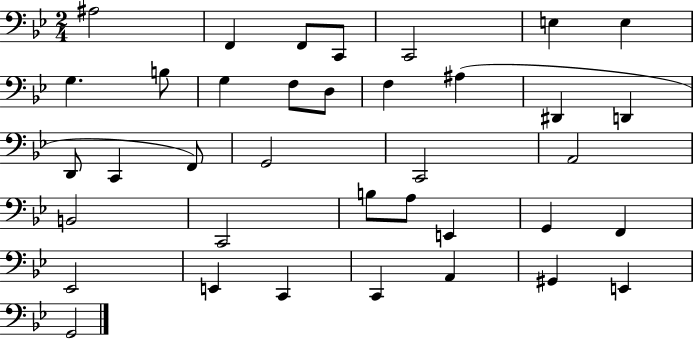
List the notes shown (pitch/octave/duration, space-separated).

A#3/h F2/q F2/e C2/e C2/h E3/q E3/q G3/q. B3/e G3/q F3/e D3/e F3/q A#3/q D#2/q D2/q D2/e C2/q F2/e G2/h C2/h A2/h B2/h C2/h B3/e A3/e E2/q G2/q F2/q Eb2/h E2/q C2/q C2/q A2/q G#2/q E2/q G2/h